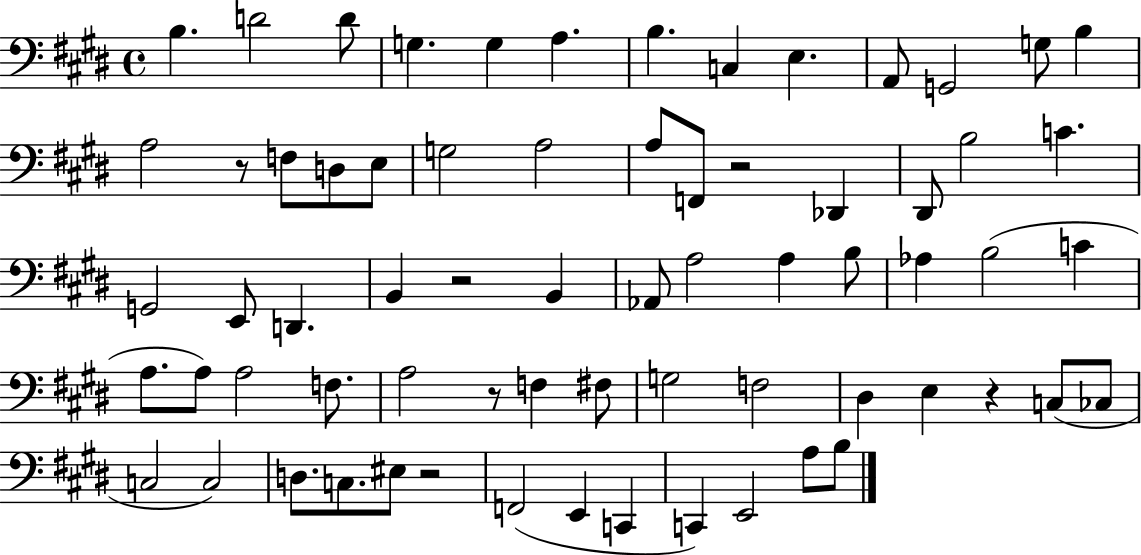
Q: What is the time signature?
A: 4/4